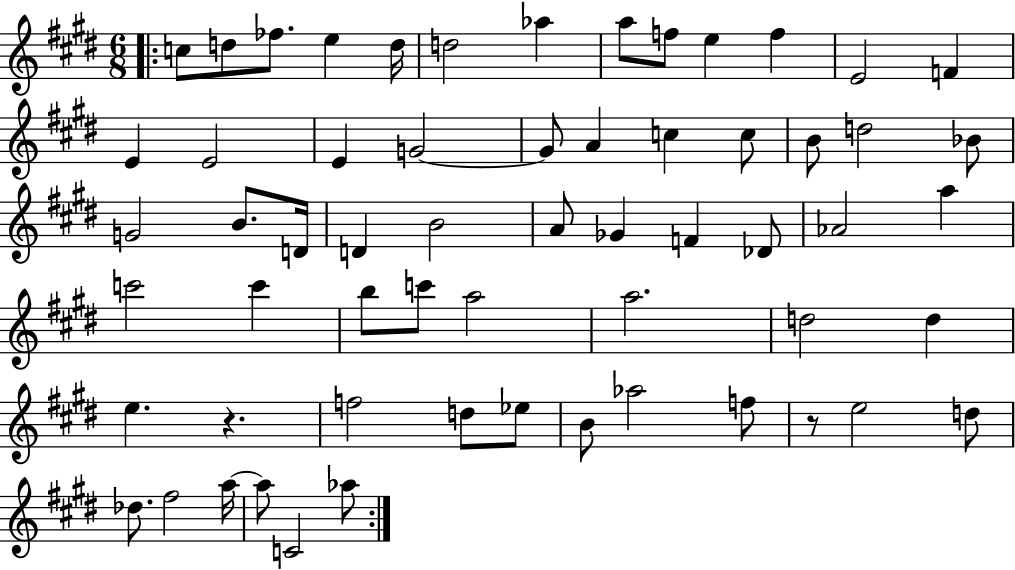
C5/e D5/e Fb5/e. E5/q D5/s D5/h Ab5/q A5/e F5/e E5/q F5/q E4/h F4/q E4/q E4/h E4/q G4/h G4/e A4/q C5/q C5/e B4/e D5/h Bb4/e G4/h B4/e. D4/s D4/q B4/h A4/e Gb4/q F4/q Db4/e Ab4/h A5/q C6/h C6/q B5/e C6/e A5/h A5/h. D5/h D5/q E5/q. R/q. F5/h D5/e Eb5/e B4/e Ab5/h F5/e R/e E5/h D5/e Db5/e. F#5/h A5/s A5/e C4/h Ab5/e